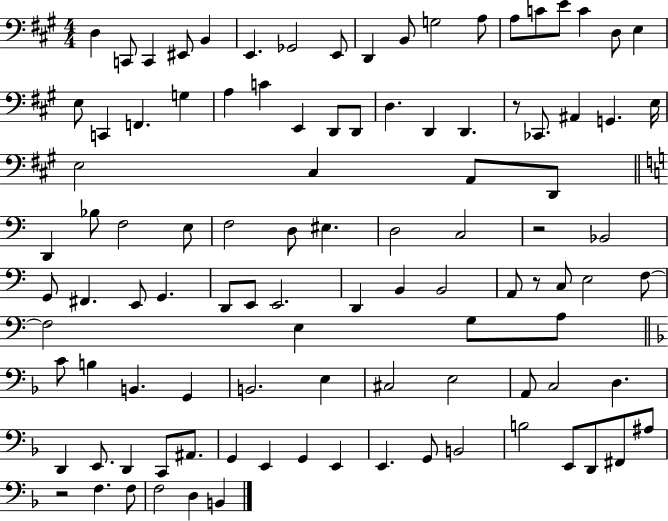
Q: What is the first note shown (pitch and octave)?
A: D3